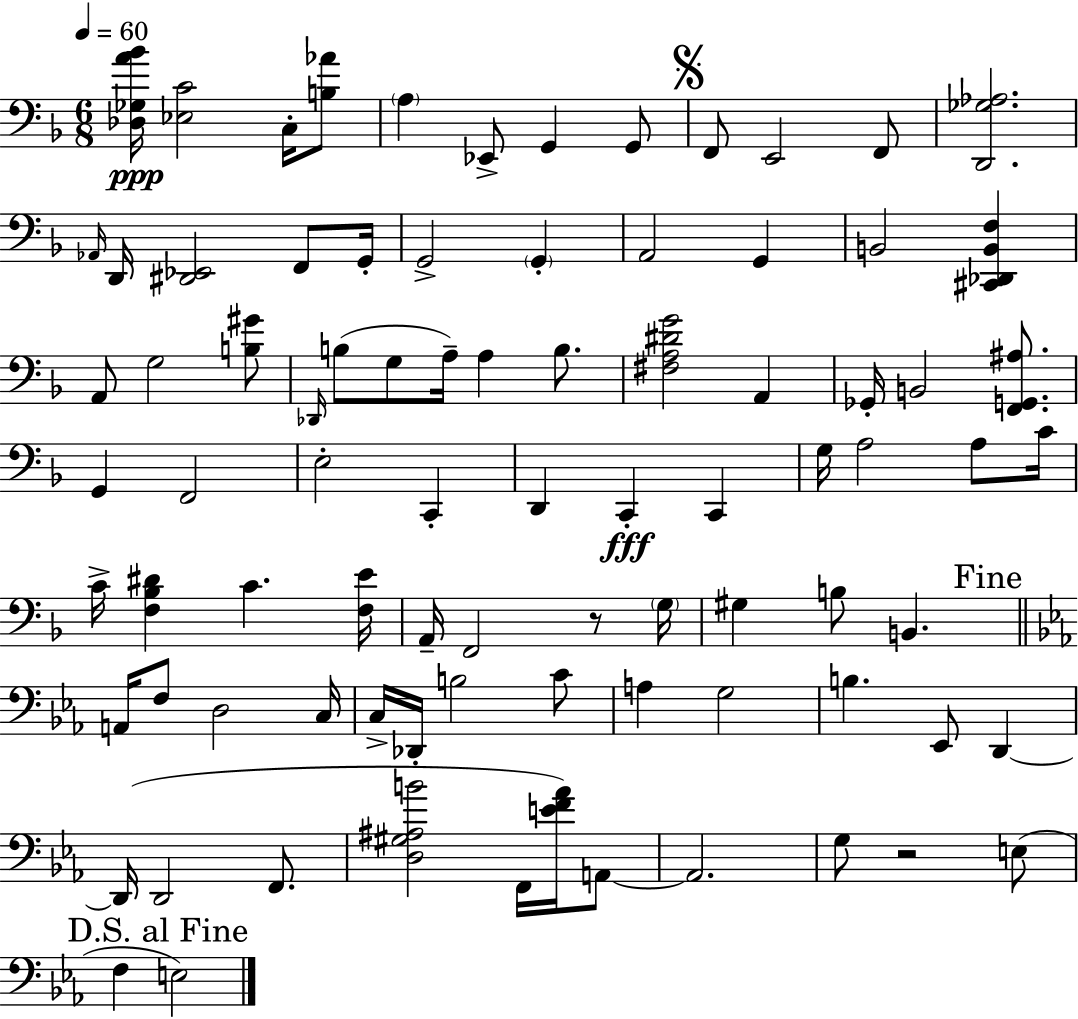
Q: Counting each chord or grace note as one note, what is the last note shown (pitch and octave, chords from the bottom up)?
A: E3